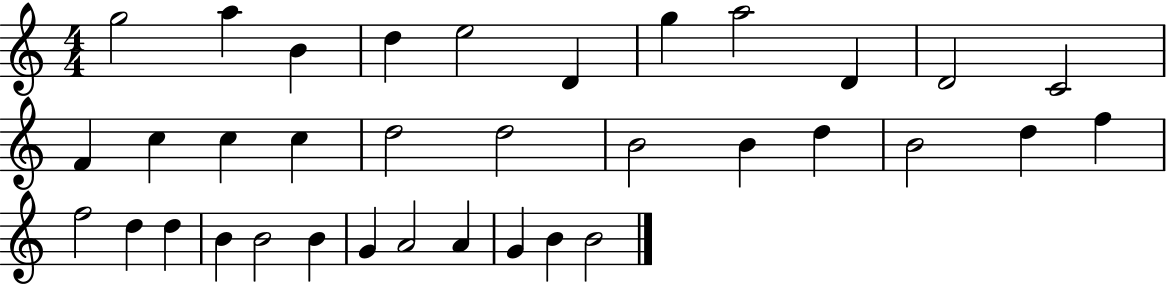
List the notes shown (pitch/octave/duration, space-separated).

G5/h A5/q B4/q D5/q E5/h D4/q G5/q A5/h D4/q D4/h C4/h F4/q C5/q C5/q C5/q D5/h D5/h B4/h B4/q D5/q B4/h D5/q F5/q F5/h D5/q D5/q B4/q B4/h B4/q G4/q A4/h A4/q G4/q B4/q B4/h